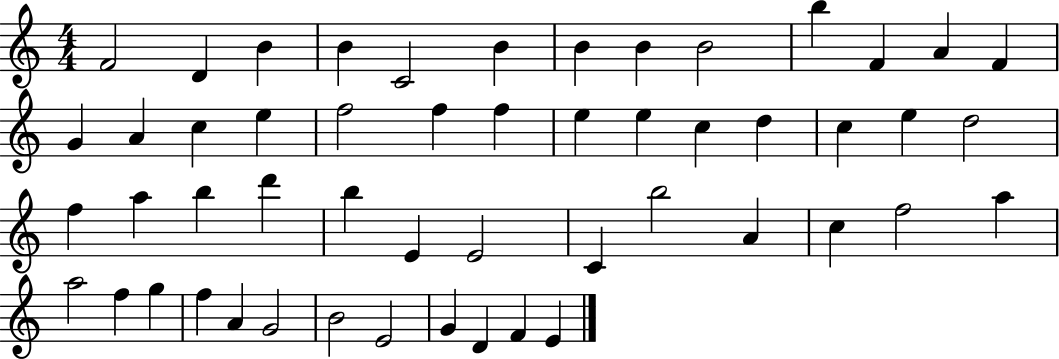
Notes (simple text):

F4/h D4/q B4/q B4/q C4/h B4/q B4/q B4/q B4/h B5/q F4/q A4/q F4/q G4/q A4/q C5/q E5/q F5/h F5/q F5/q E5/q E5/q C5/q D5/q C5/q E5/q D5/h F5/q A5/q B5/q D6/q B5/q E4/q E4/h C4/q B5/h A4/q C5/q F5/h A5/q A5/h F5/q G5/q F5/q A4/q G4/h B4/h E4/h G4/q D4/q F4/q E4/q